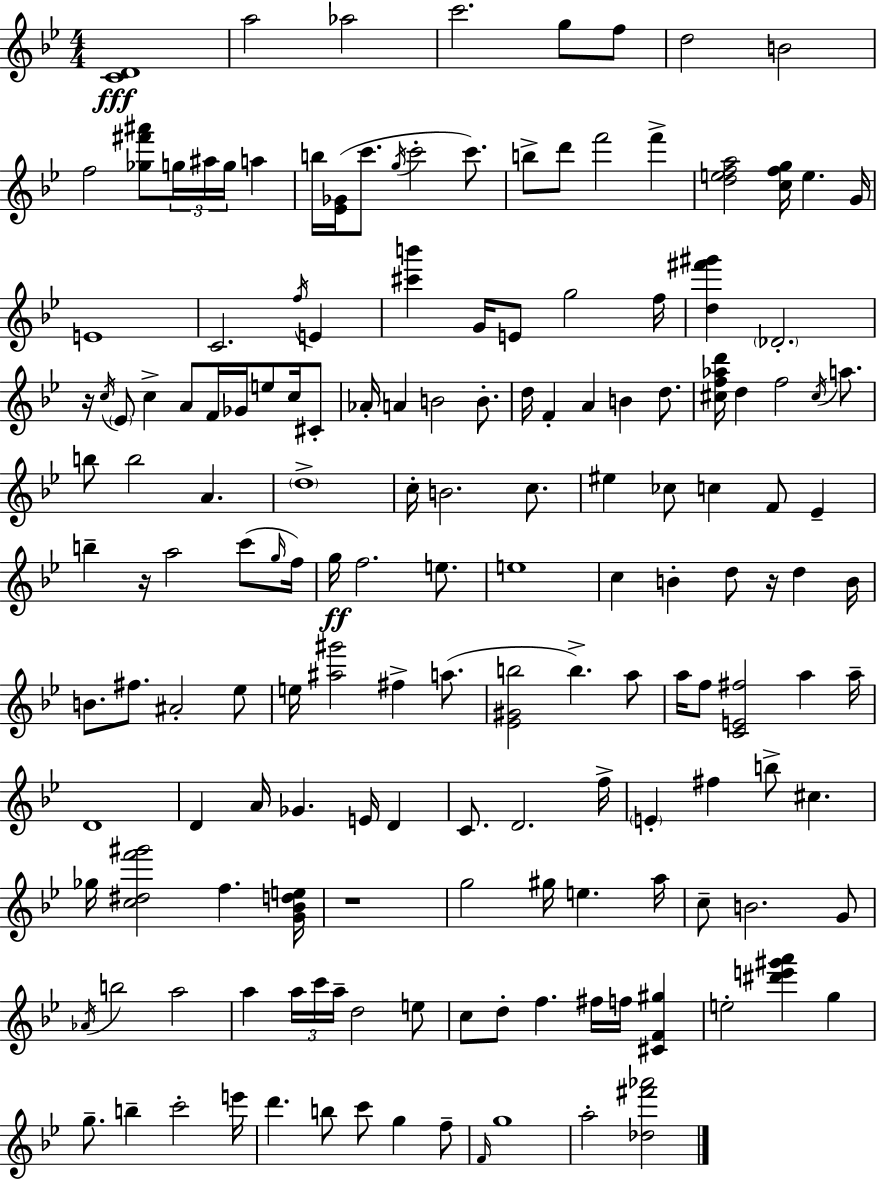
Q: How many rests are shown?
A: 4